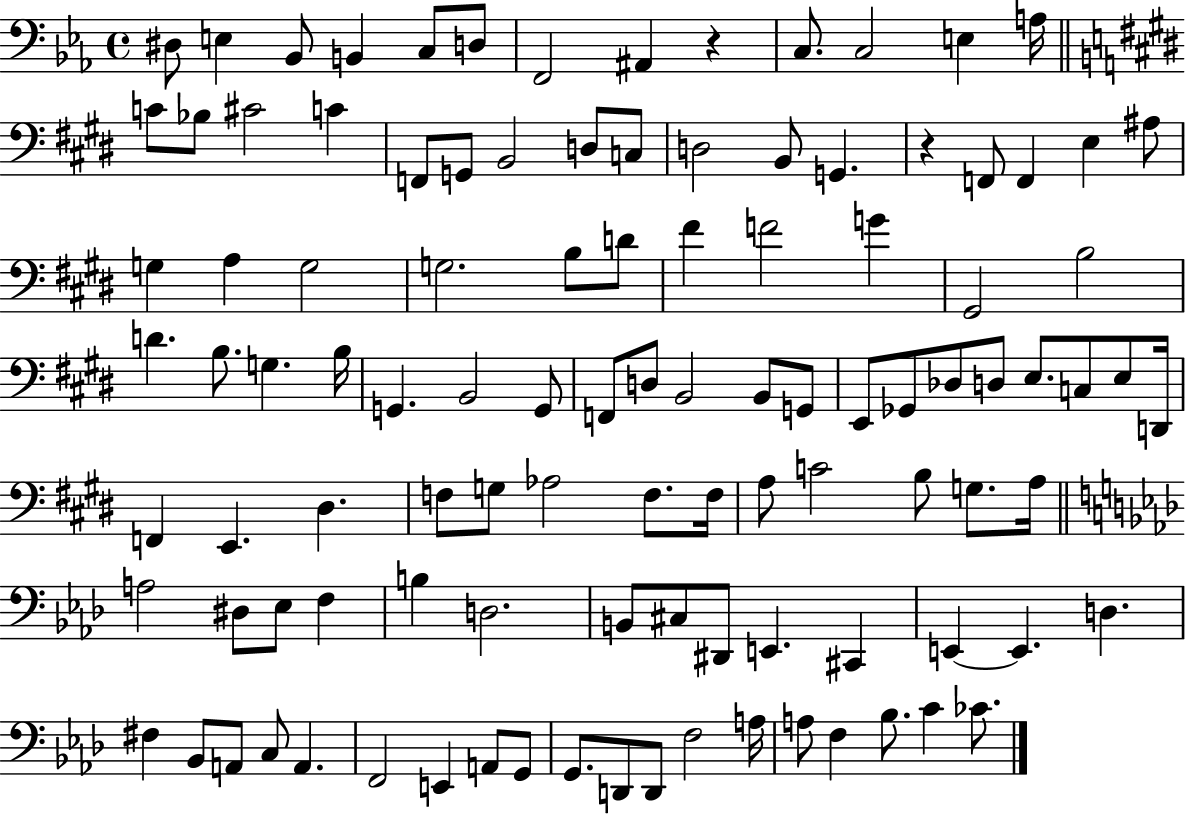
X:1
T:
M:C
L:1/8
K:Eb clef=bass
^D, =E,2 B,, =B,,2 C, =D, | F,,4 ^A,,2 z2 | C,3/2 C,4 =E,2 =A,/2 ||
K:E clef=bass
=C _B, ^C4 =C2 | =F,, =G,, B,,4 =D, =C, | =D,4 B,, =G,,3 | z2 =F,, =F,,2 E,2 ^A, |
=G,2 A,2 =G,4 | =G,6 B, =D | F2 =F4 =G2 | G,,4 B,4 |
=D3 B,3/2 =G,3 B,/2 | =G,,3 B,,4 =G,, | =F,, =D, B,,4 B,, =G,, | E,, _G,, _D, =D, E,3/2 =C, E, =D,,/2 |
=F,,2 E,,3 D,3 | =F, =G, _A,4 =F,3/2 =F,/2 | A, =C4 B, =G,3/2 A,/2 ||
K:Fm clef=bass
=A,4 ^D, E, F,2 | =B,2 =D,6 | =B,, ^C, ^D,, =E,,3 ^C,,2 | =E,,2- =E,,3 =D,3 |
^F,2 B,, =A,, C, =A,,3 | F,,4 =E,,2 =A,, G,, | G,,3/2 =D,, =D,, F,4 =A,/2 | =A, F,2 B,3/2 C2 _C3/2 |]